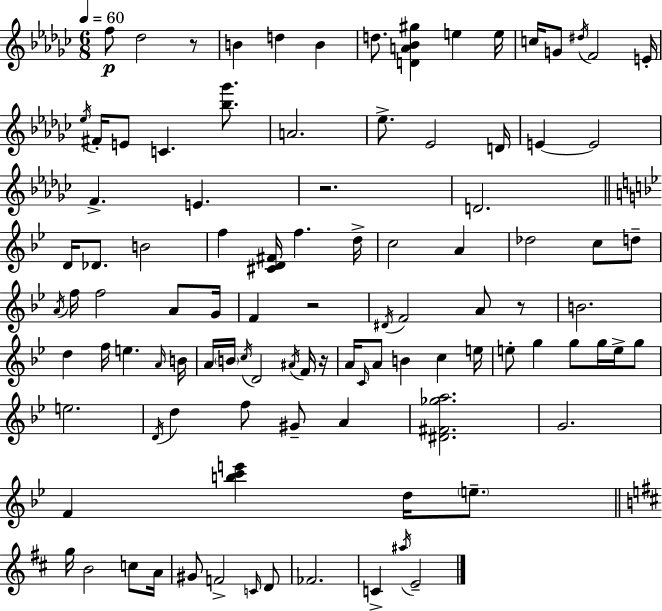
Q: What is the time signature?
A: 6/8